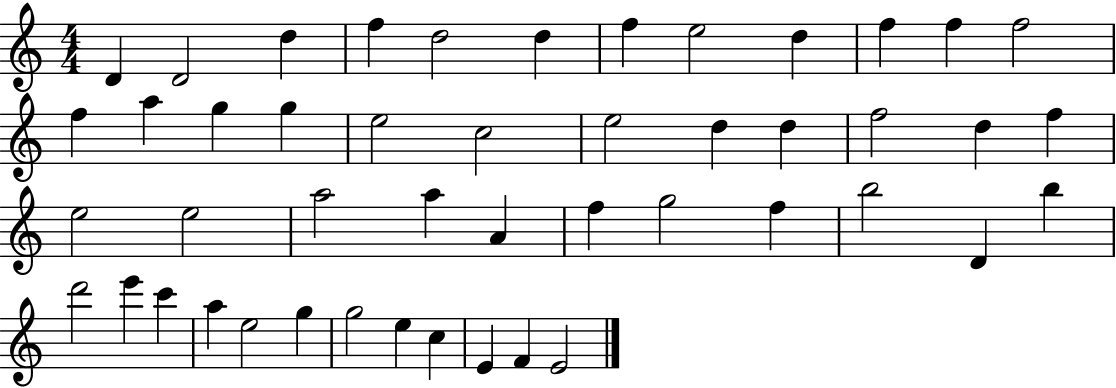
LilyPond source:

{
  \clef treble
  \numericTimeSignature
  \time 4/4
  \key c \major
  d'4 d'2 d''4 | f''4 d''2 d''4 | f''4 e''2 d''4 | f''4 f''4 f''2 | \break f''4 a''4 g''4 g''4 | e''2 c''2 | e''2 d''4 d''4 | f''2 d''4 f''4 | \break e''2 e''2 | a''2 a''4 a'4 | f''4 g''2 f''4 | b''2 d'4 b''4 | \break d'''2 e'''4 c'''4 | a''4 e''2 g''4 | g''2 e''4 c''4 | e'4 f'4 e'2 | \break \bar "|."
}